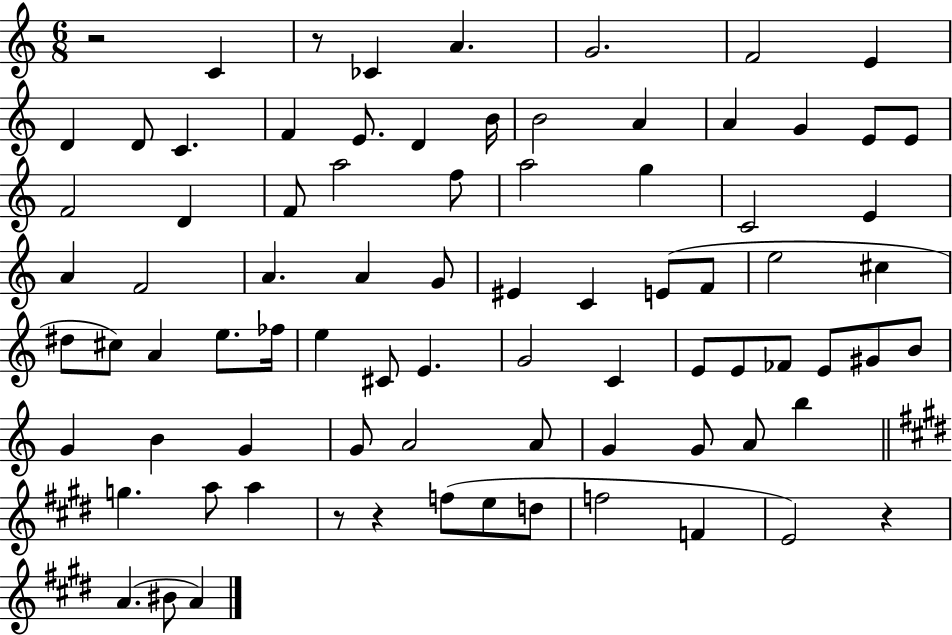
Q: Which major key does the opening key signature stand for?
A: C major